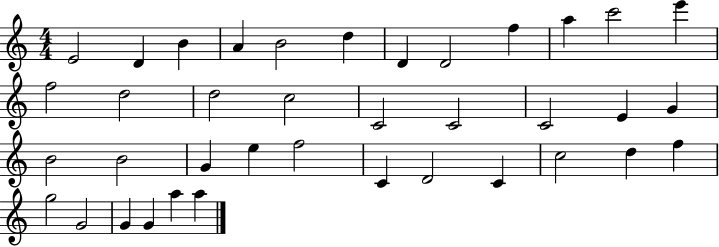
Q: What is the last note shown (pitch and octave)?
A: A5